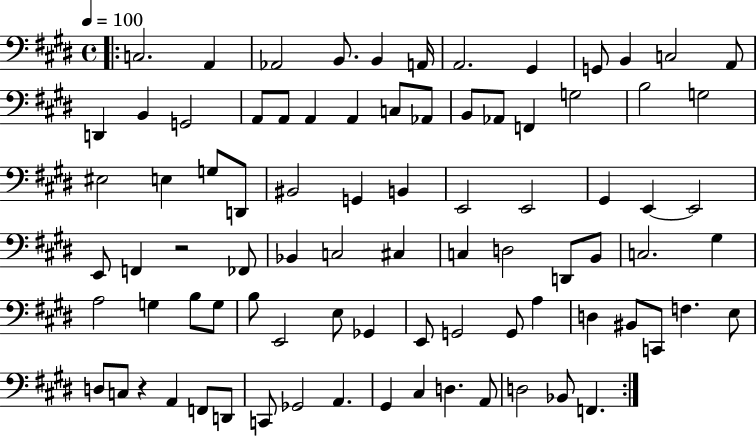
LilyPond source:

{
  \clef bass
  \time 4/4
  \defaultTimeSignature
  \key e \major
  \tempo 4 = 100
  \repeat volta 2 { \bar ".|:" c2. a,4 | aes,2 b,8. b,4 a,16 | a,2. gis,4 | g,8 b,4 c2 a,8 | \break d,4 b,4 g,2 | a,8 a,8 a,4 a,4 c8 aes,8 | b,8 aes,8 f,4 g2 | b2 g2 | \break eis2 e4 g8 d,8 | bis,2 g,4 b,4 | e,2 e,2 | gis,4 e,4~ e,2 | \break e,8 f,4 r2 fes,8 | bes,4 c2 cis4 | c4 d2 d,8 b,8 | c2. gis4 | \break a2 g4 b8 g8 | b8 e,2 e8 ges,4 | e,8 g,2 g,8 a4 | d4 bis,8 c,8 f4. e8 | \break d8 c8 r4 a,4 f,8 d,8 | c,8 ges,2 a,4. | gis,4 cis4 d4. a,8 | d2 bes,8 f,4. | \break }
}